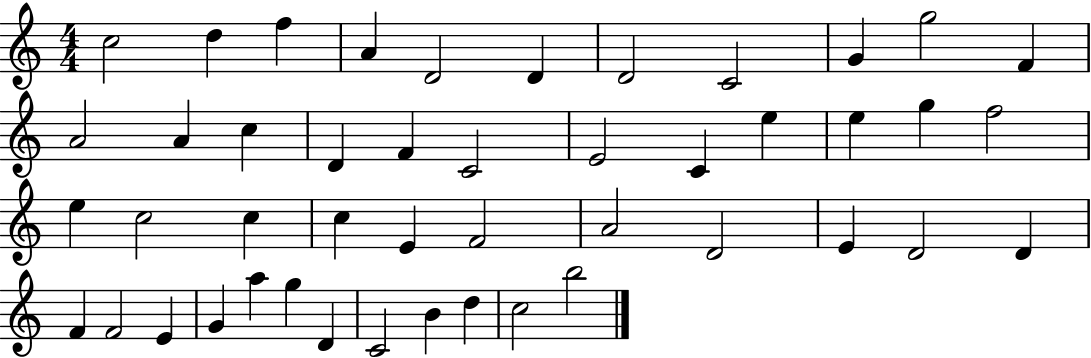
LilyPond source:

{
  \clef treble
  \numericTimeSignature
  \time 4/4
  \key c \major
  c''2 d''4 f''4 | a'4 d'2 d'4 | d'2 c'2 | g'4 g''2 f'4 | \break a'2 a'4 c''4 | d'4 f'4 c'2 | e'2 c'4 e''4 | e''4 g''4 f''2 | \break e''4 c''2 c''4 | c''4 e'4 f'2 | a'2 d'2 | e'4 d'2 d'4 | \break f'4 f'2 e'4 | g'4 a''4 g''4 d'4 | c'2 b'4 d''4 | c''2 b''2 | \break \bar "|."
}